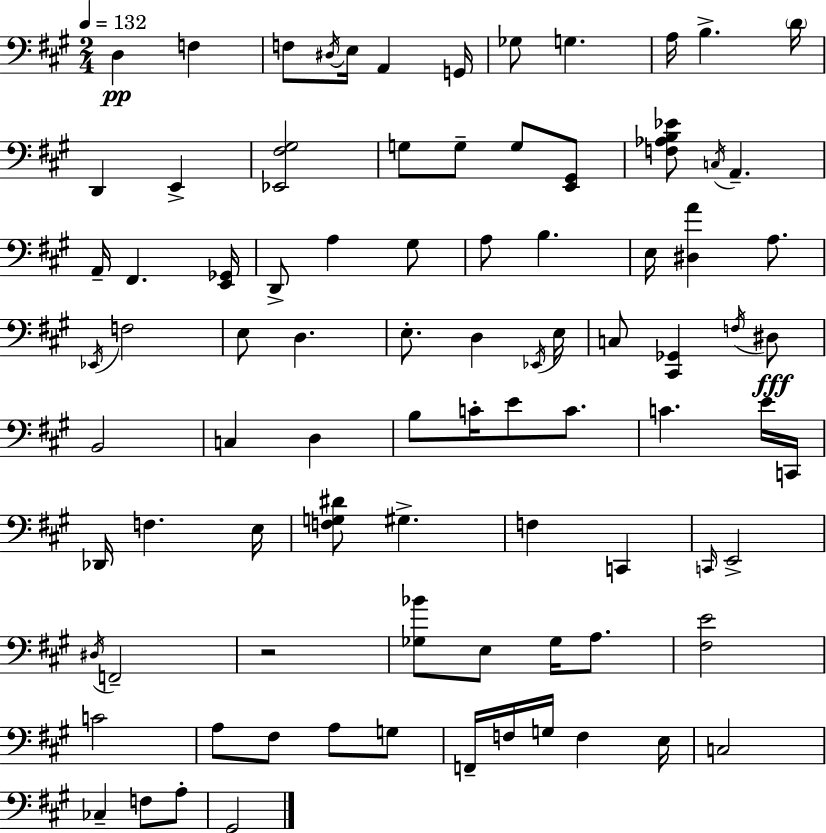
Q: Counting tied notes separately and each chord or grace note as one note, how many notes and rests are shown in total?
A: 87